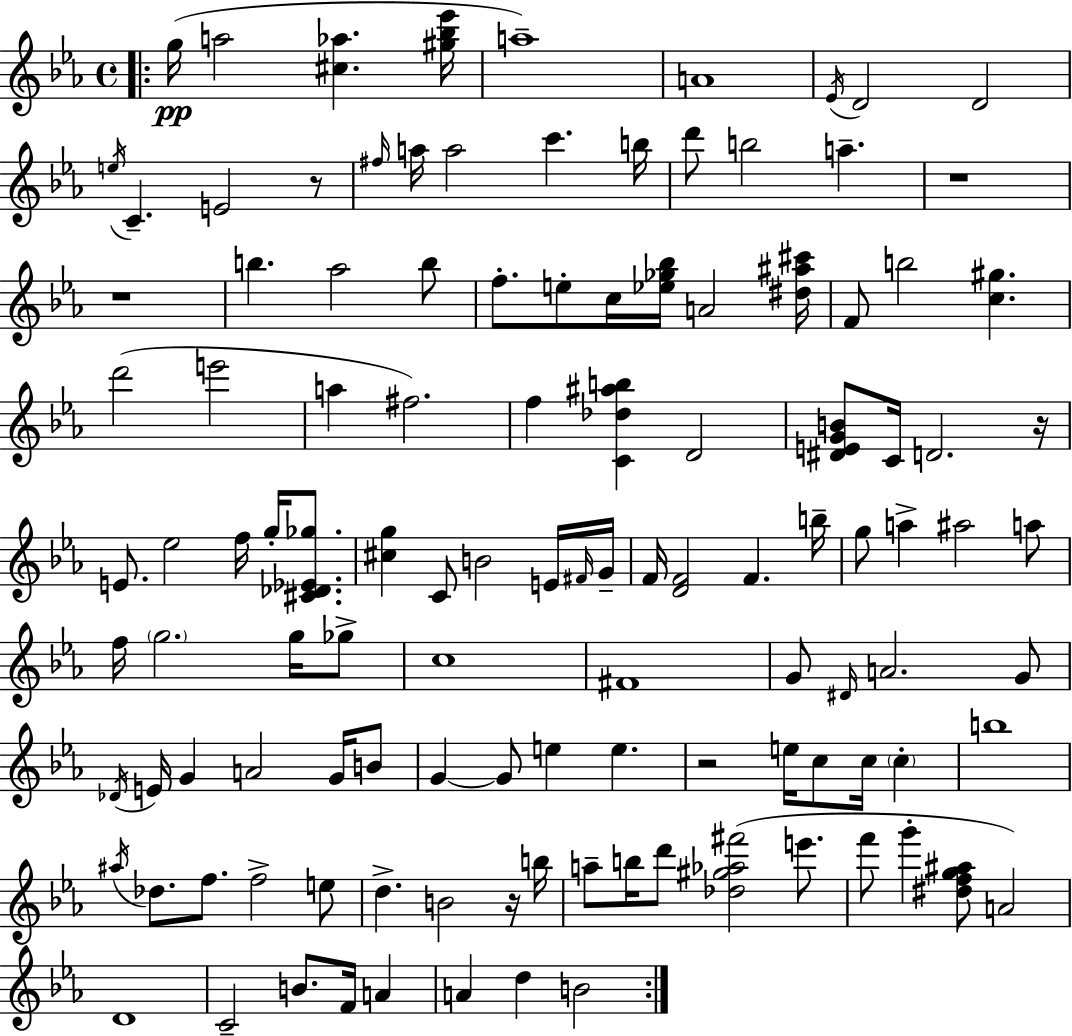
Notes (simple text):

G5/s A5/h [C#5,Ab5]/q. [G#5,Bb5,Eb6]/s A5/w A4/w {Eb4/s} D4/h D4/h {E5/s} C4/q. E4/h R/e {F#5/s} A5/s A5/h C6/q. B5/s D6/e B5/h A5/q. R/w R/w B5/q. Ab5/h B5/e F5/e. E5/e C5/s [Eb5,Gb5,Bb5]/s A4/h [D#5,A#5,C#6]/s F4/e B5/h [C5,G#5]/q. D6/h E6/h A5/q F#5/h. F5/q [C4,Db5,A#5,B5]/q D4/h [D#4,E4,G4,B4]/e C4/s D4/h. R/s E4/e. Eb5/h F5/s G5/s [C#4,Db4,Eb4,Gb5]/e. [C#5,G5]/q C4/e B4/h E4/s {F#4/s} G4/s F4/s [D4,F4]/h F4/q. B5/s G5/e A5/q A#5/h A5/e F5/s G5/h. G5/s Gb5/e C5/w F#4/w G4/e {D#4/s} A4/h. G4/e {Db4/s} E4/s G4/q A4/h G4/s B4/e G4/q G4/e E5/q E5/q. R/h E5/s C5/e C5/s C5/q B5/w {A#5/s} Db5/e. F5/e. F5/h E5/e D5/q. B4/h R/s B5/s A5/e B5/s D6/e [Db5,G#5,Ab5,F#6]/h E6/e. F6/e G6/q [D#5,F5,G5,A#5]/e A4/h D4/w C4/h B4/e. F4/s A4/q A4/q D5/q B4/h